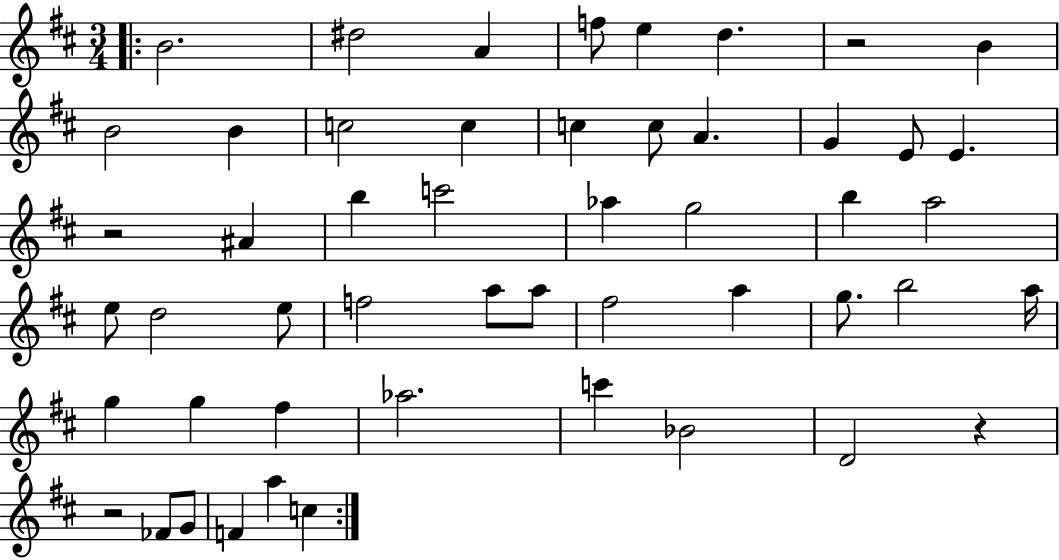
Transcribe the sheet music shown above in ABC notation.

X:1
T:
M:3/4
L:1/8
K:D
|: B6 | ^d4 A2 | =f e2 d3 | z4 B2 |
B4 B2 | =c4 =c2 | =c2 =c A3 | G2 E E3 |
z4 ^A2 | b2 =c'4 | _a2 g4 | b2 a4 |
e d4 e | =f4 a a | f4 a2 | g3/2 b4 a/2 |
g2 g2 f2 | _a6 | =c'2 _B4 | D4 z2 |
z4 _F G | =F2 a2 =c2 :|